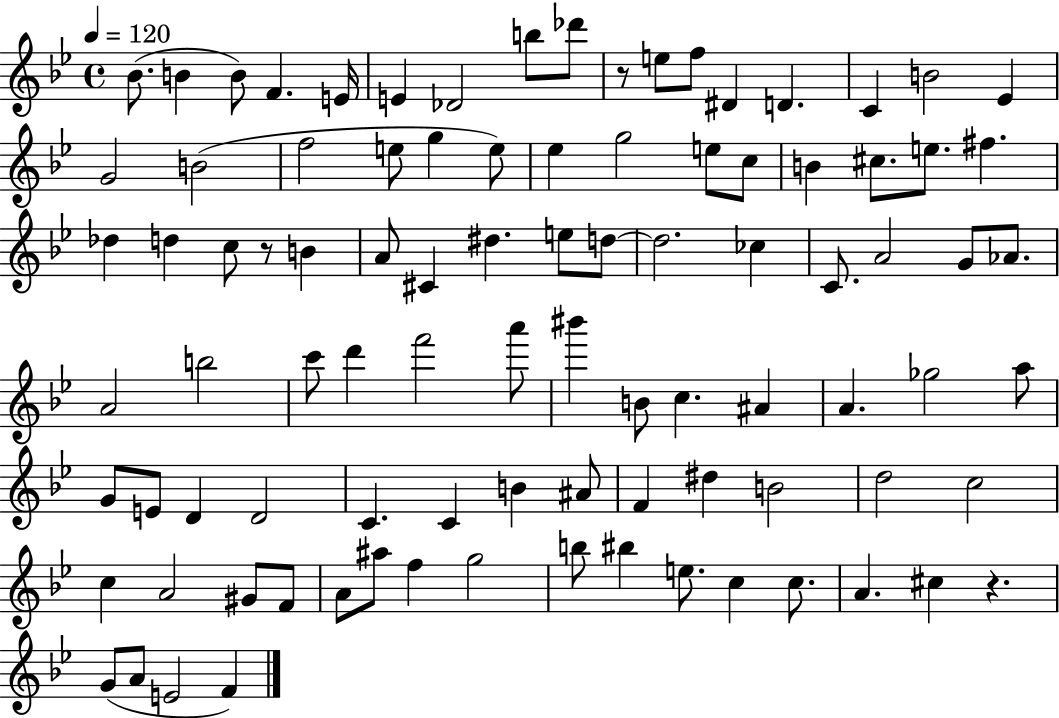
Bb4/e. B4/q B4/e F4/q. E4/s E4/q Db4/h B5/e Db6/e R/e E5/e F5/e D#4/q D4/q. C4/q B4/h Eb4/q G4/h B4/h F5/h E5/e G5/q E5/e Eb5/q G5/h E5/e C5/e B4/q C#5/e. E5/e. F#5/q. Db5/q D5/q C5/e R/e B4/q A4/e C#4/q D#5/q. E5/e D5/e D5/h. Cb5/q C4/e. A4/h G4/e Ab4/e. A4/h B5/h C6/e D6/q F6/h A6/e B#6/q B4/e C5/q. A#4/q A4/q. Gb5/h A5/e G4/e E4/e D4/q D4/h C4/q. C4/q B4/q A#4/e F4/q D#5/q B4/h D5/h C5/h C5/q A4/h G#4/e F4/e A4/e A#5/e F5/q G5/h B5/e B#5/q E5/e. C5/q C5/e. A4/q. C#5/q R/q. G4/e A4/e E4/h F4/q